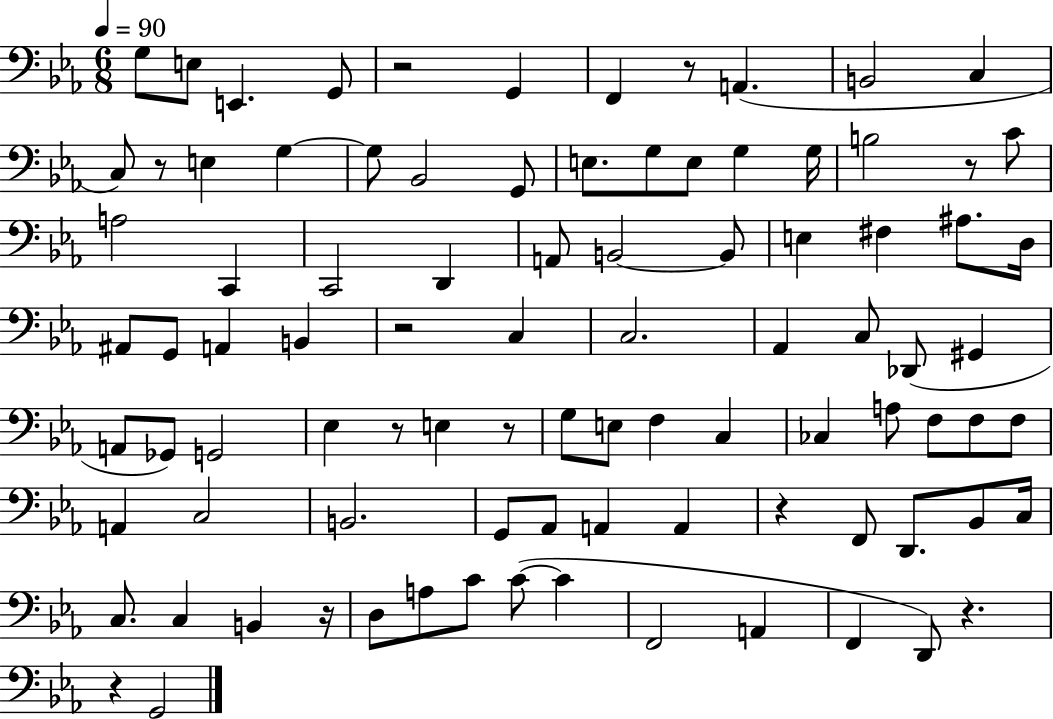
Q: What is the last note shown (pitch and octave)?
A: G2